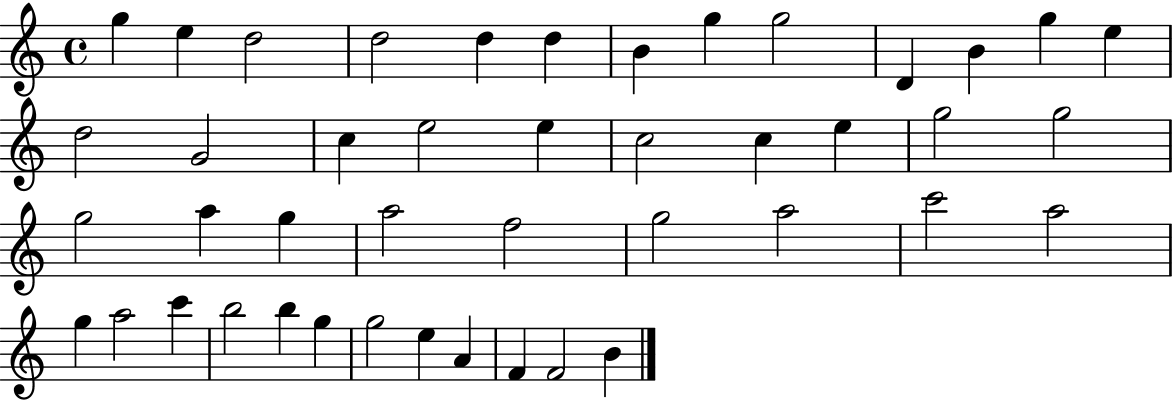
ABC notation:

X:1
T:
M:C
L:1/8
K:C
g2 e2 d4 | d4 d2 d2 | B2 g2 g4 | D2 B2 g2 e2 |
d4 G4 | c2 e4 e2 | c4 c2 e2 | g4 g4 |
g4 a2 g2 | a4 f4 | g4 a4 | c'4 a4 |
g2 a4 c'2 | b4 b2 g2 | g4 e2 A2 | F2 F4 B2 |]